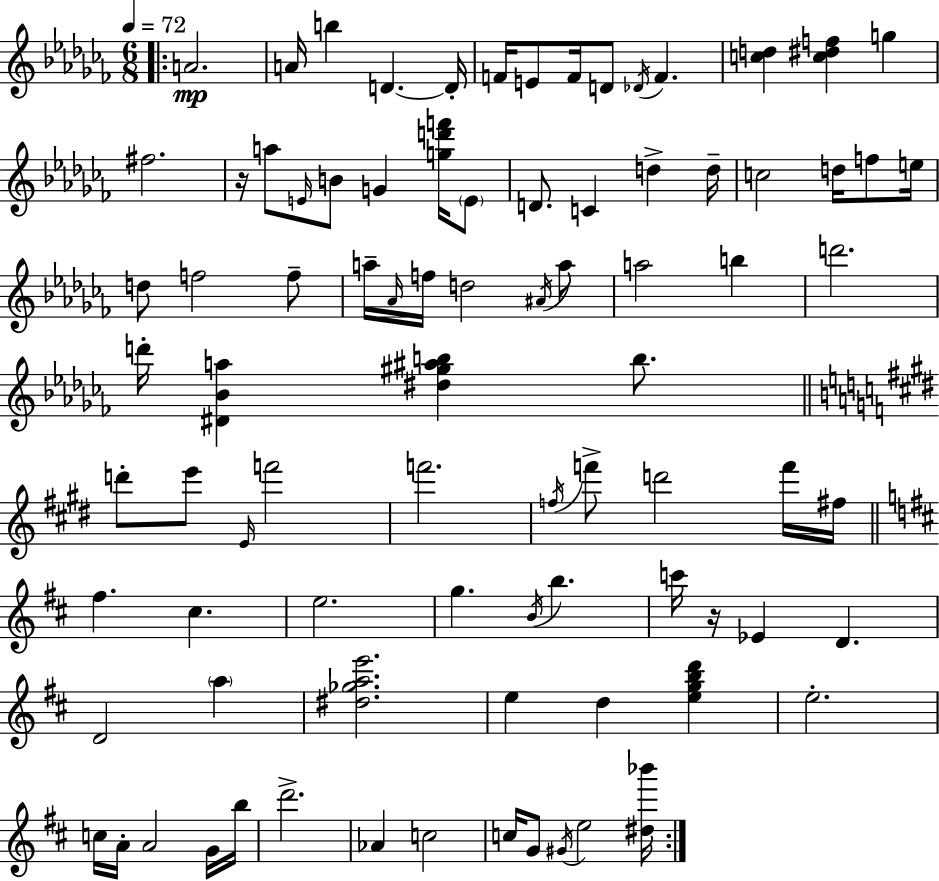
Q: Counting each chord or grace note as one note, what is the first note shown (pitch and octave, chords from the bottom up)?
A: A4